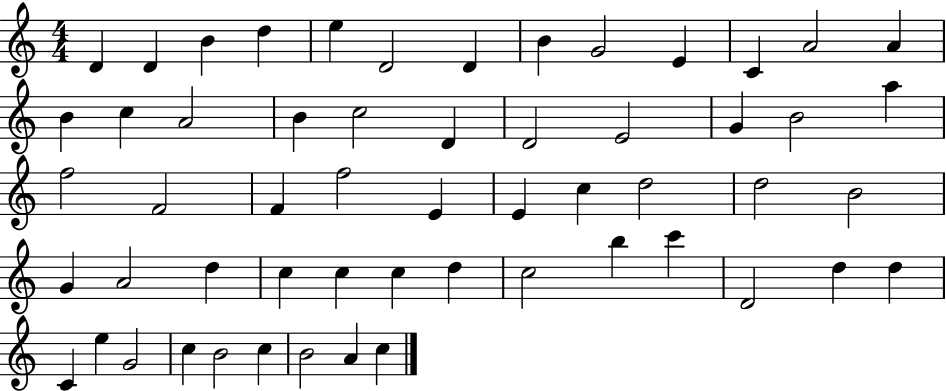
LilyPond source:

{
  \clef treble
  \numericTimeSignature
  \time 4/4
  \key c \major
  d'4 d'4 b'4 d''4 | e''4 d'2 d'4 | b'4 g'2 e'4 | c'4 a'2 a'4 | \break b'4 c''4 a'2 | b'4 c''2 d'4 | d'2 e'2 | g'4 b'2 a''4 | \break f''2 f'2 | f'4 f''2 e'4 | e'4 c''4 d''2 | d''2 b'2 | \break g'4 a'2 d''4 | c''4 c''4 c''4 d''4 | c''2 b''4 c'''4 | d'2 d''4 d''4 | \break c'4 e''4 g'2 | c''4 b'2 c''4 | b'2 a'4 c''4 | \bar "|."
}